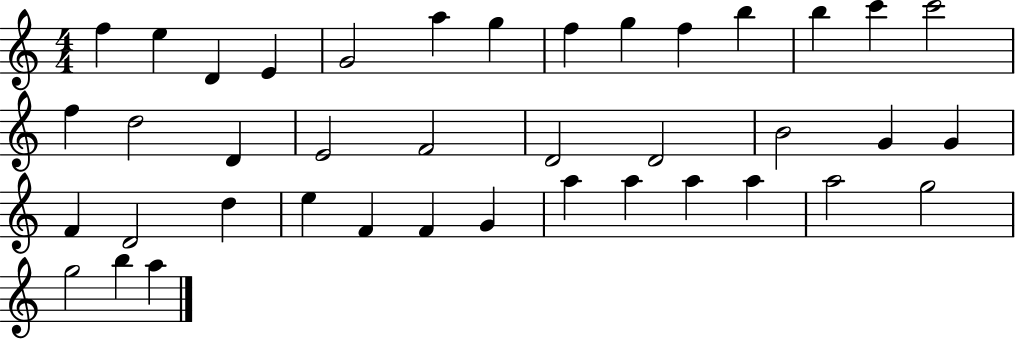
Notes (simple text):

F5/q E5/q D4/q E4/q G4/h A5/q G5/q F5/q G5/q F5/q B5/q B5/q C6/q C6/h F5/q D5/h D4/q E4/h F4/h D4/h D4/h B4/h G4/q G4/q F4/q D4/h D5/q E5/q F4/q F4/q G4/q A5/q A5/q A5/q A5/q A5/h G5/h G5/h B5/q A5/q